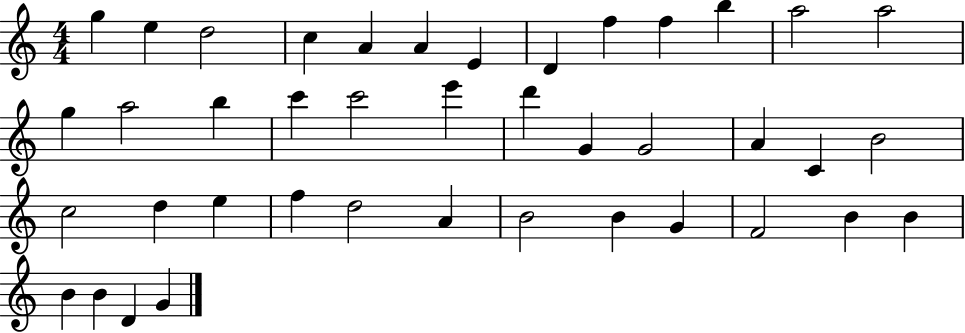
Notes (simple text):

G5/q E5/q D5/h C5/q A4/q A4/q E4/q D4/q F5/q F5/q B5/q A5/h A5/h G5/q A5/h B5/q C6/q C6/h E6/q D6/q G4/q G4/h A4/q C4/q B4/h C5/h D5/q E5/q F5/q D5/h A4/q B4/h B4/q G4/q F4/h B4/q B4/q B4/q B4/q D4/q G4/q